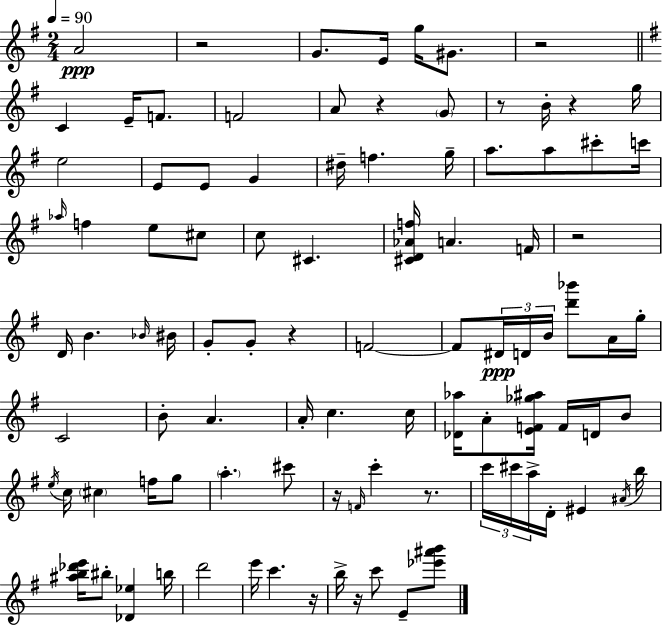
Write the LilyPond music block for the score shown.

{
  \clef treble
  \numericTimeSignature
  \time 2/4
  \key g \major
  \tempo 4 = 90
  a'2\ppp | r2 | g'8. e'16 g''16 gis'8. | r2 | \break \bar "||" \break \key g \major c'4 e'16-- f'8. | f'2 | a'8 r4 \parenthesize g'8 | r8 b'16-. r4 g''16 | \break e''2 | e'8 e'8 g'4 | dis''16-- f''4. g''16-- | a''8. a''8 cis'''8-. c'''16 | \break \grace { aes''16 } f''4 e''8 cis''8 | c''8 cis'4. | <cis' d' aes' f''>16 a'4. f'16 | r2 | \break d'16 b'4. \grace { bes'16 } bis'16 | g'8-. g'8-. r4 | f'2~ | f'8 \tuplet 3/2 { dis'16\ppp d'16 b'16 } <d''' bes'''>8 a'16 g''16-. | \break c'2 | b'8-. a'4. | a'16-. c''4. c''16 | <des' aes''>16 a'8-. <e' f' ges'' ais''>16 f'16 d'16 b'8 | \break \acciaccatura { e''16 } c''16 \parenthesize cis''4 f''16 g''8 | \parenthesize a''4.-. cis'''8 | r16 \grace { f'16 } c'''4-. r8. | \tuplet 3/2 { c'''16 cis'''16 a''16-> } d'16-. eis'4 \acciaccatura { ais'16 } b''16 | \break <ais'' b'' des''' e'''>16 bis''8-. <des' ees''>4 b''16 | d'''2 | e'''16 c'''4. r16 | b''16-> r16 c'''8 e'8-- <ees''' ais''' b'''>8 | \break \bar "|."
}